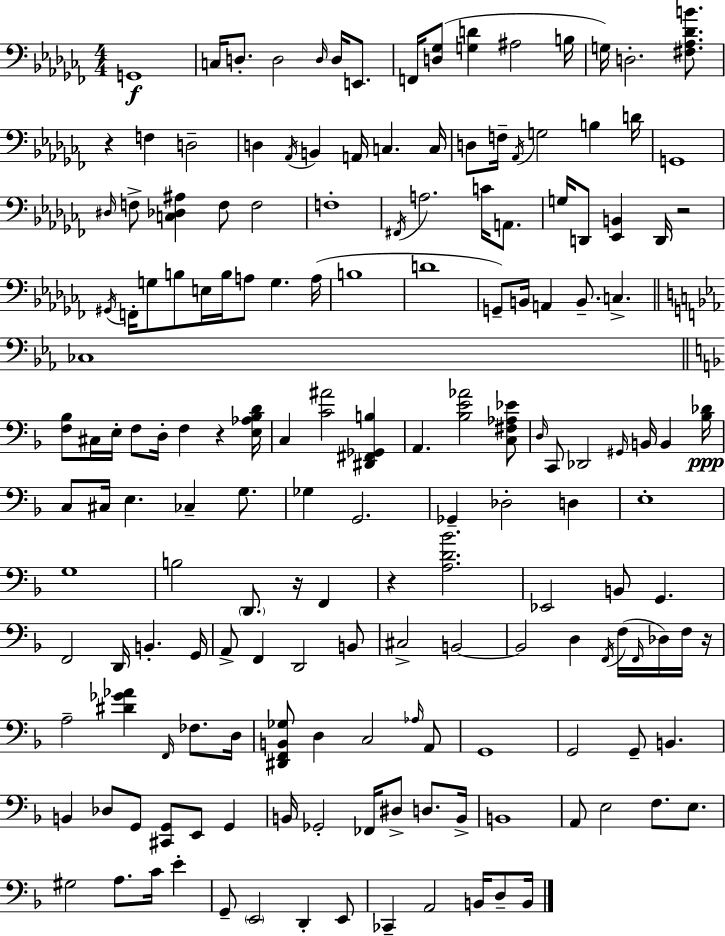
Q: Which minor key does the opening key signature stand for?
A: Ab minor